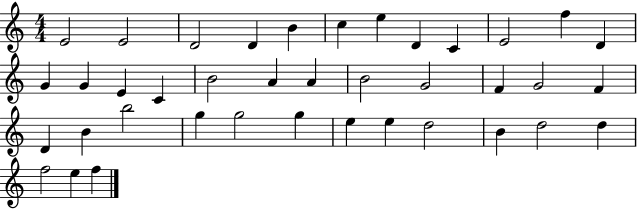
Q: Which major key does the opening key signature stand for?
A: C major